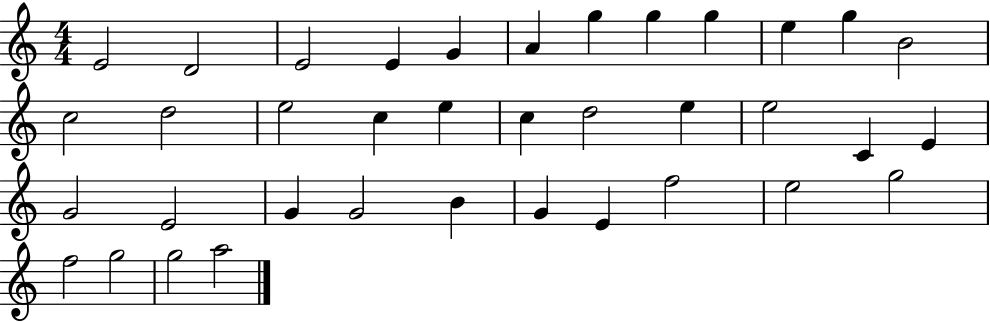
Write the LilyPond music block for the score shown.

{
  \clef treble
  \numericTimeSignature
  \time 4/4
  \key c \major
  e'2 d'2 | e'2 e'4 g'4 | a'4 g''4 g''4 g''4 | e''4 g''4 b'2 | \break c''2 d''2 | e''2 c''4 e''4 | c''4 d''2 e''4 | e''2 c'4 e'4 | \break g'2 e'2 | g'4 g'2 b'4 | g'4 e'4 f''2 | e''2 g''2 | \break f''2 g''2 | g''2 a''2 | \bar "|."
}